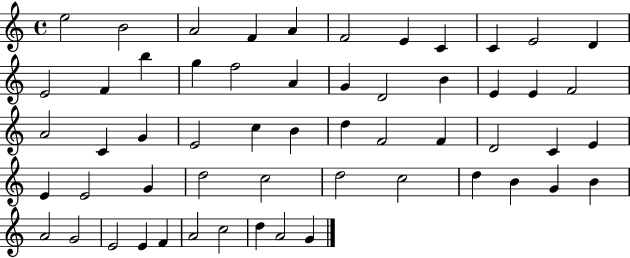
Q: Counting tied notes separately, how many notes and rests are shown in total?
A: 56